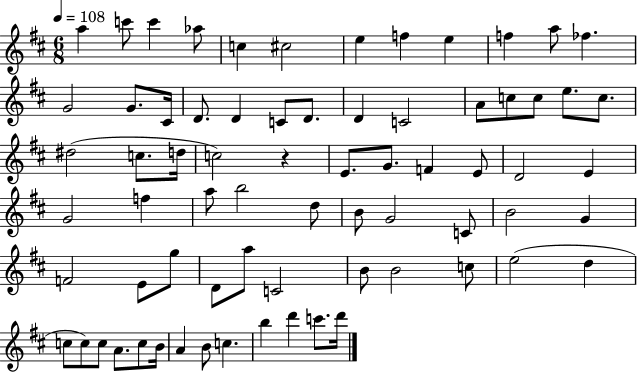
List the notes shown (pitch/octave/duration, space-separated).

A5/q C6/e C6/q Ab5/e C5/q C#5/h E5/q F5/q E5/q F5/q A5/e Fb5/q. G4/h G4/e. C#4/s D4/e. D4/q C4/e D4/e. D4/q C4/h A4/e C5/e C5/e E5/e. C5/e. D#5/h C5/e. D5/s C5/h R/q E4/e. G4/e. F4/q E4/e D4/h E4/q G4/h F5/q A5/e B5/h D5/e B4/e G4/h C4/e B4/h G4/q F4/h E4/e G5/e D4/e A5/e C4/h B4/e B4/h C5/e E5/h D5/q C5/e C5/e C5/e A4/e. C5/e B4/s A4/q B4/e C5/q. B5/q D6/q C6/e. D6/s